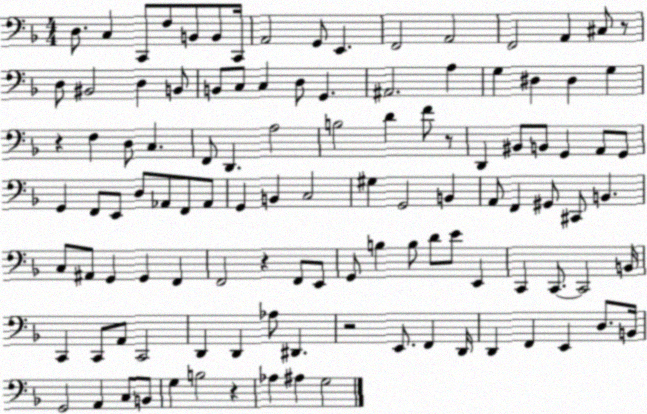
X:1
T:
M:4/4
L:1/8
K:F clef=bass
D,3/2 C,2 C,, F, =B,, =B,, C,,/2 | A,,4 G,, E,,3 | F,,4 A,,4 | F,,4 A,,2 ^C, z |
D, ^B,,4 D,2 =B,, | =B,, C, C,2 D, G,,3 | ^A,,6 =A,2 | G,2 ^D,2 ^D,2 G,2 |
z2 F,2 D, C,3 | F,, D,,3 A,4 | =B,4 D2 F z | D,,2 ^B,, =B,, G,,2 A,, G,, |
G,,2 F,, E,, D, _A,, F,, _A,, | G,,2 =B,,2 C,4 | ^G,2 =G,,4 =B,,2 | A,, F,,2 ^G,, ^C,, =B,,3 |
C, ^A,, G,,2 G,,2 F,,2 | F,,4 z2 F,, E,, | G,, =B,2 =B, D E E,,2 | C,,2 C,,3/2- C,,4 =B,,/2 |
C,,2 C,, A,, C,,4 | D,,2 D,,2 _A, ^D,,3 | z4 E,,3/2 F,,2 D,,/2 | D,,2 F,,2 E,,2 D,3/2 =B,,/2 |
G,,4 A,,2 C, =B,, | G,2 =B,4 z2 | _A,2 ^A,2 G,4 |]